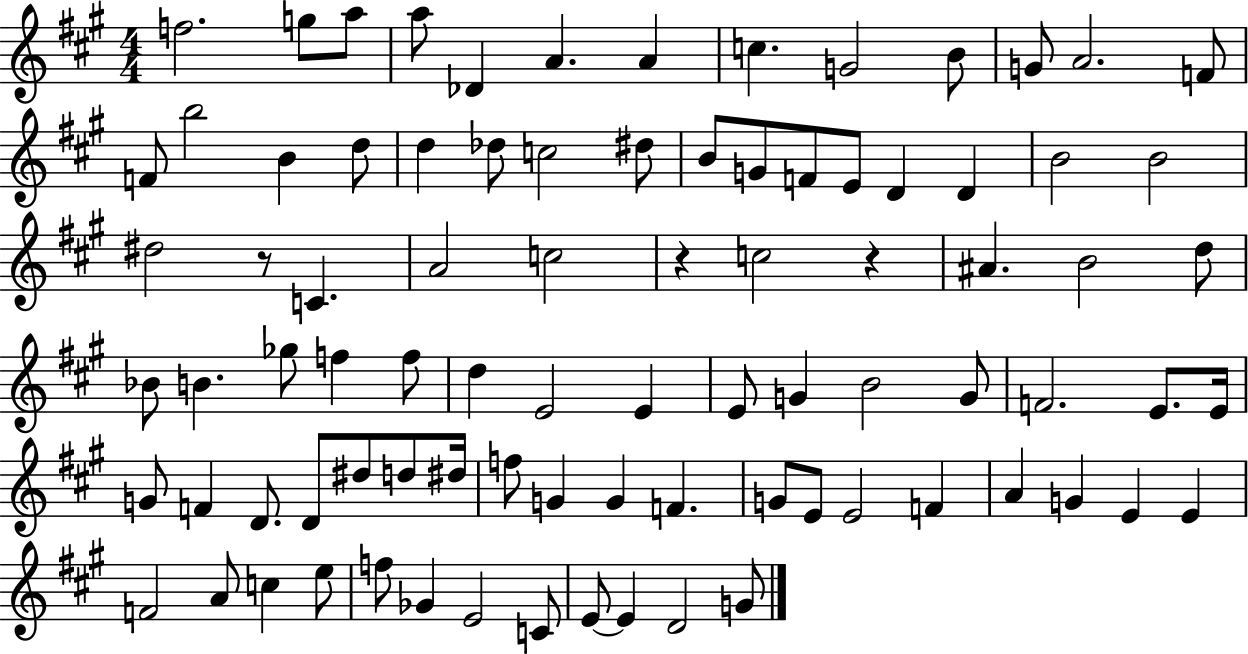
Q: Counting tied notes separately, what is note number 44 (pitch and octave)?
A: E4